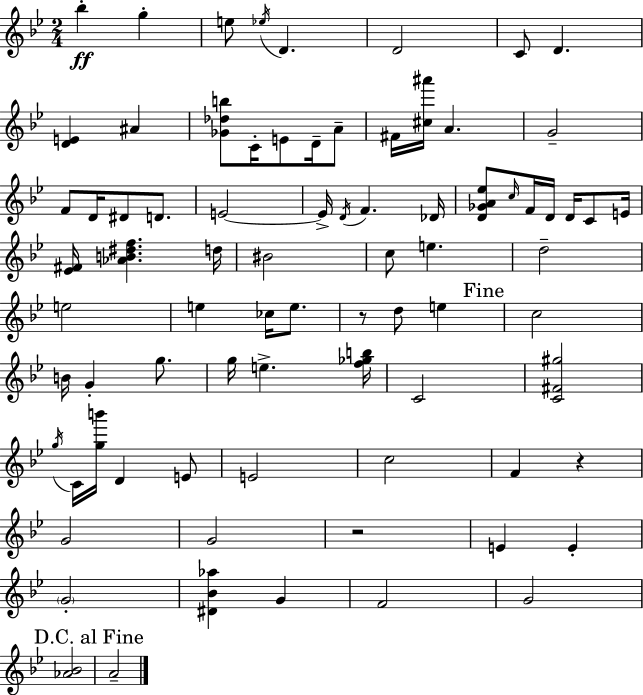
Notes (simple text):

Bb5/q G5/q E5/e {Eb5/s} D4/q. D4/h C4/e D4/q. [D4,E4]/q A#4/q [Gb4,Db5,B5]/e C4/s E4/e D4/s A4/e F#4/s [C#5,A#6]/s A4/q. G4/h F4/e D4/s D#4/e D4/e. E4/h E4/s {D4/s} F4/q. Db4/s [D4,Gb4,A4,Eb5]/e {C5/s} F4/s D4/s D4/s C4/e E4/s [Eb4,F#4]/s [Ab4,B4,D#5,F5]/q. D5/s B#4/h C5/e E5/q. D5/h E5/h E5/q Cb5/s E5/e. R/e D5/e E5/q C5/h B4/s G4/q G5/e. G5/s E5/q. [F5,Gb5,B5]/s C4/h [C4,F#4,G#5]/h {G5/s} C4/s [G5,B6]/s D4/q E4/e E4/h C5/h F4/q R/q G4/h G4/h R/h E4/q E4/q G4/h [D#4,Bb4,Ab5]/q G4/q F4/h G4/h [Ab4,Bb4]/h A4/h